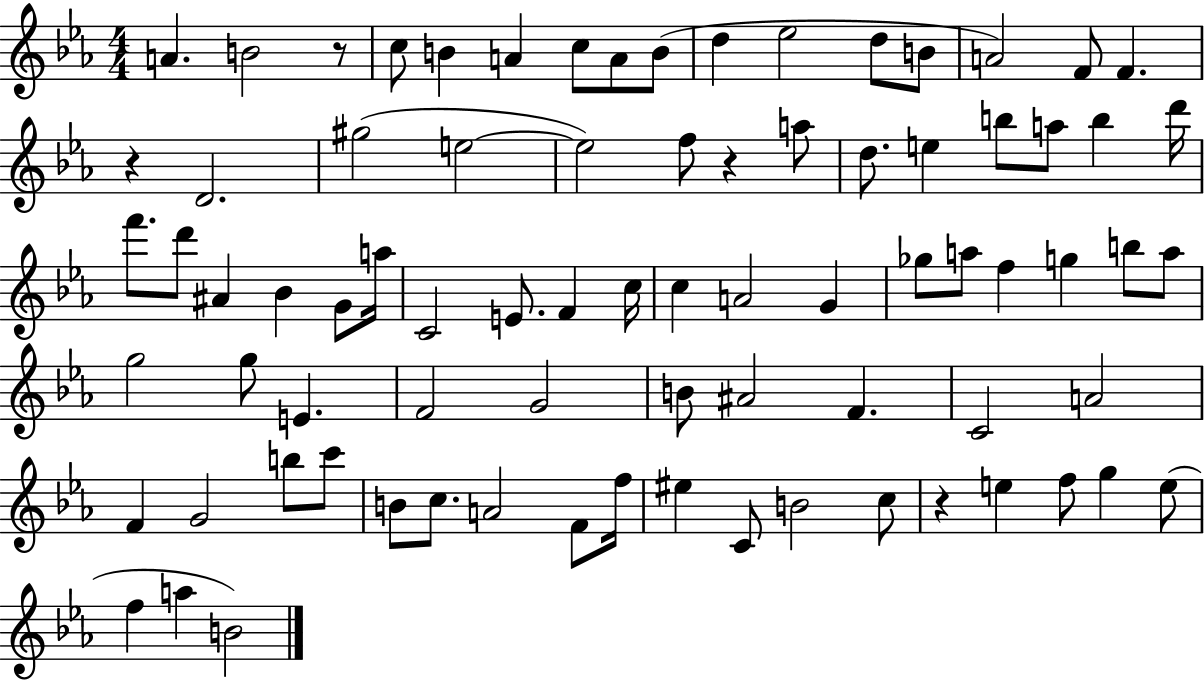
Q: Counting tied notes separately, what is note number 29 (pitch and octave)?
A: D6